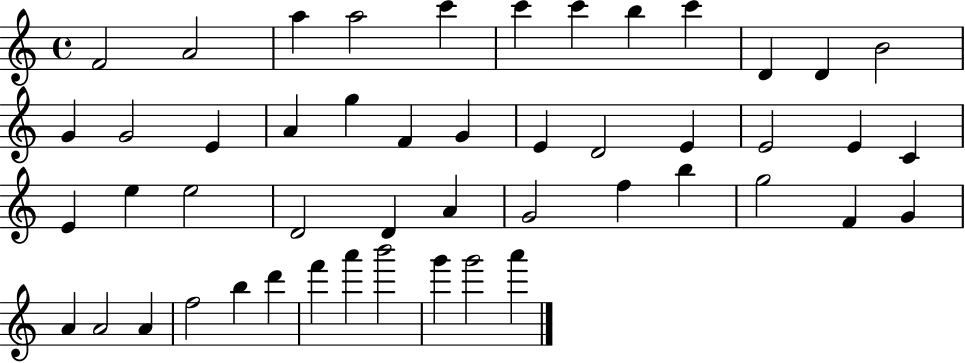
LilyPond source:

{
  \clef treble
  \time 4/4
  \defaultTimeSignature
  \key c \major
  f'2 a'2 | a''4 a''2 c'''4 | c'''4 c'''4 b''4 c'''4 | d'4 d'4 b'2 | \break g'4 g'2 e'4 | a'4 g''4 f'4 g'4 | e'4 d'2 e'4 | e'2 e'4 c'4 | \break e'4 e''4 e''2 | d'2 d'4 a'4 | g'2 f''4 b''4 | g''2 f'4 g'4 | \break a'4 a'2 a'4 | f''2 b''4 d'''4 | f'''4 a'''4 b'''2 | g'''4 g'''2 a'''4 | \break \bar "|."
}